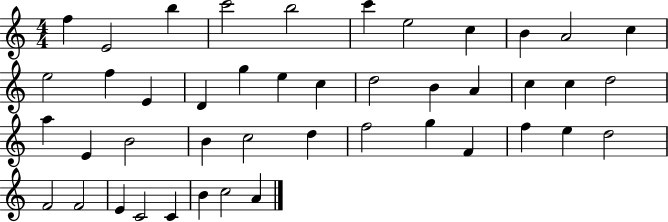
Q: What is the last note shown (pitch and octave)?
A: A4